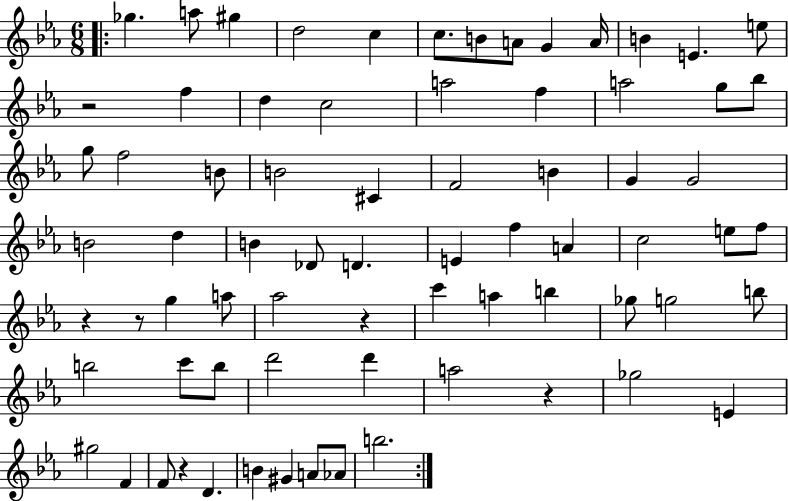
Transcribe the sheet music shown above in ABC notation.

X:1
T:
M:6/8
L:1/8
K:Eb
|: _g3 =a ^g2 | d4 c2 | c3/2 =B =A G2 =A/2 | =B2 =E3 =e |
z4 f2 | d2 c4 | =a4 f2 | =a4 g b |
g f4 =B | =B4 ^C2 | F4 =B2 | G2 G4 |
=B4 d2 | =B2 _D =D3 | =E2 f2 =A2 | c4 =e f |
z2 z g2 =a | a4 z2 | c'2 =a2 =b2 | _g =g4 =b |
=b4 c' =b | d'4 d'2 | =a4 z2 | _g4 =E2 |
^g4 F2 | F z2 D3 | =B2 ^G2 =A _A | =b6 :|